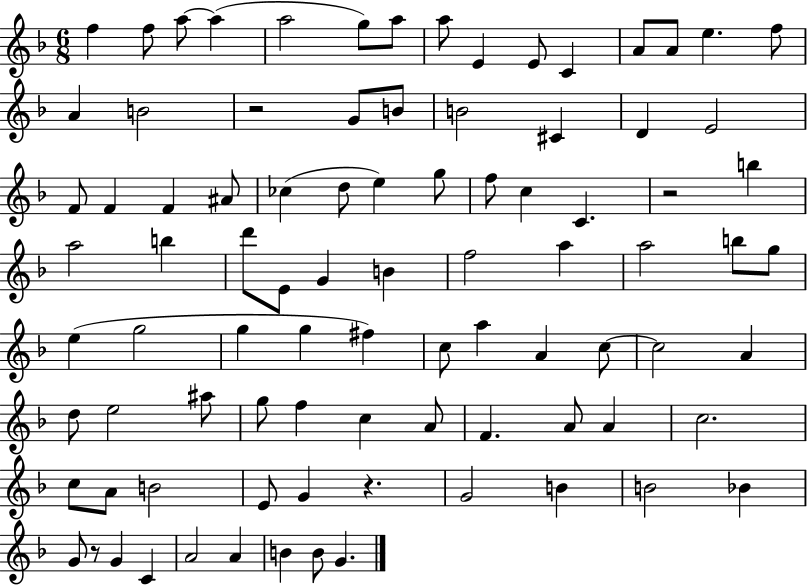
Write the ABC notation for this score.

X:1
T:
M:6/8
L:1/8
K:F
f2 f a- (a2 | a4 g) a | a E2 E C2 | A A e3 f |
A2 =B4 | z4 G =B | =B4 ^C2 | D2 E4 |
F F2 F2 ^A | (_c2 d e2) g | f c2 C3 | z4 =b2 |
a4 =b2 | d' E G2 =B2 | f4 a2 | a4 =b g |
(e2 g4 | g2 g2 ^f2) | c a2 A2 c- | c4 A2 |
d e4 ^a | g f2 c2 A | F3 A A2 | c6 |
c A =B4 | E G2 z3 | G4 =B2 | =B4 _B2 |
G z G2 C2 | A4 A2 | =B2 =B G3 |]